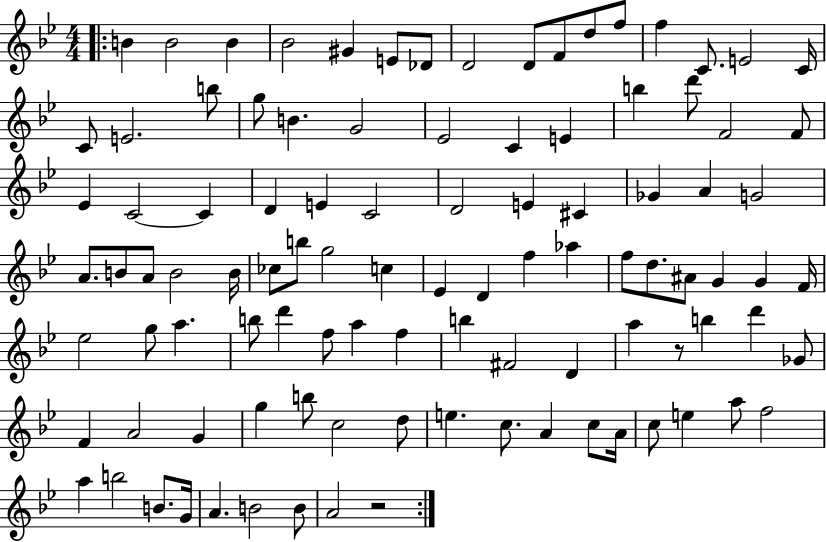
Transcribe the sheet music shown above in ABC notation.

X:1
T:
M:4/4
L:1/8
K:Bb
|: =B2 =B4 =B2 | B4 ^G2 =E _D | D4 D F d f | f2 C3/2 =E4 C/2 |
C =E6 =b | g =B3 G4 | E4 C2 =E2 | =b2 d' F4 F |
E2 C4- C2 | D2 =E2 C4 | D4 =E2 ^C2 | _G2 A2 =G4 |
A3/2 =B A =B4 =B/2 | _c =b g4 =c2 | E2 D2 f2 _a2 | f d3/2 ^A G2 G2 F/2 |
e4 g a3 | =b d'2 f a2 f2 | =b2 ^F4 D2 | a2 z =b2 d'2 _G |
F2 A4 G2 | g2 =b c4 d | =e3 c3/2 A2 c A/2 | c =e2 a f4 |
a2 =b4 =B3/2 G/2 | A3 =B4 =B | A4 z4 :|